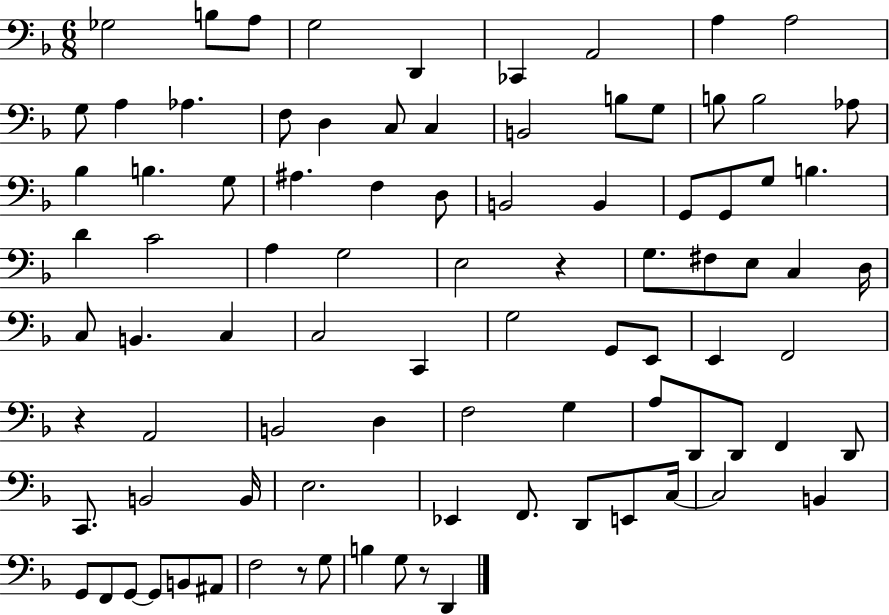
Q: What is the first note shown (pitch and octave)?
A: Gb3